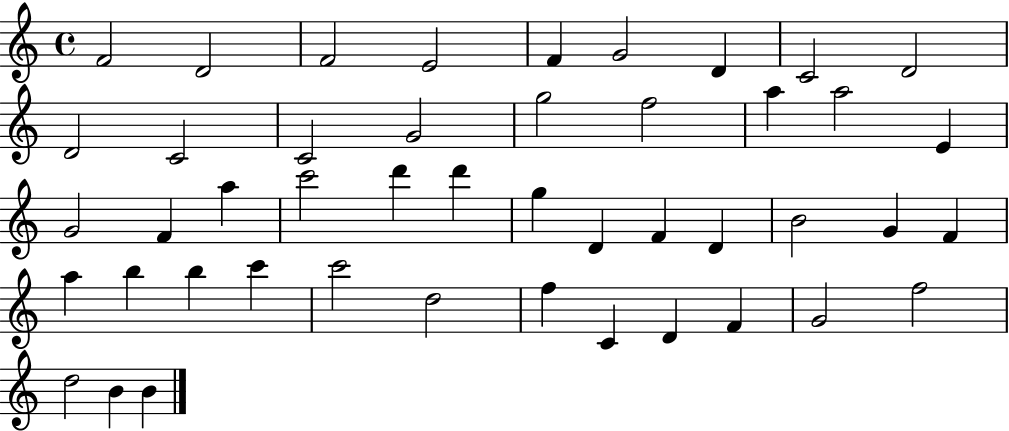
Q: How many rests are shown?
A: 0